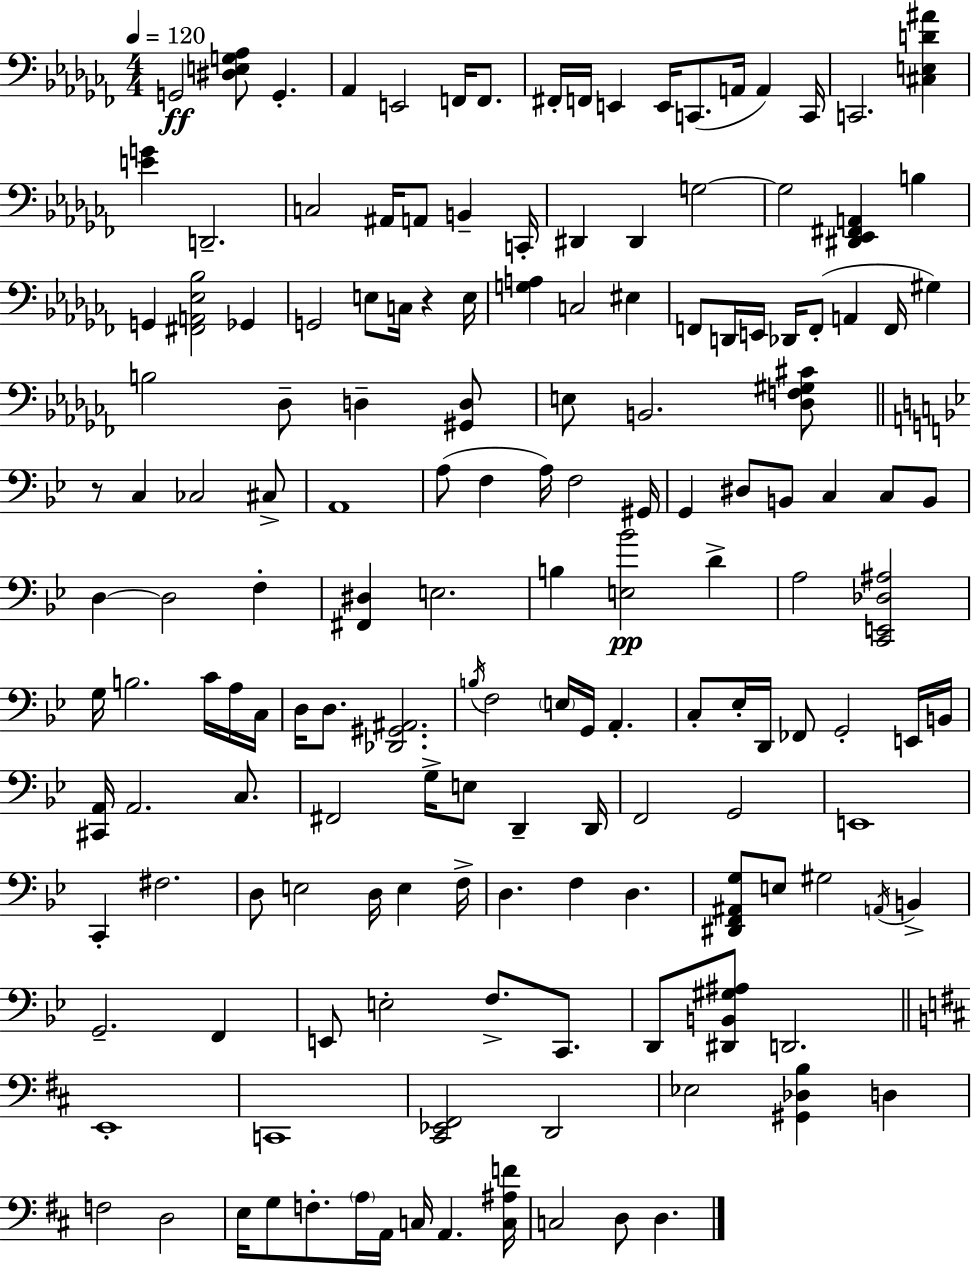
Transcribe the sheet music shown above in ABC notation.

X:1
T:
M:4/4
L:1/8
Q:1/4=120
K:Abm clef=bass
!ff!=G,,4 [^D,=E,=G,A,] .=G,,3 | A,,2 =E,,4 =F,,/2 =F,,3/2 | .^F,,/2 =F,,/2 =E,,2 =E,,/2 (=C,,3/2 =A,,/2 =A,,2) =C,,/2 | =C,,6 [^C,=E,=D^A]2 |
[=E=G]2 !tenuto!=D,,6 | =C,4 ^A,,/2 =A,, !tenuto!=B,,2 .=C,,/2 | ^D,,2 ^D,,2 =G,4- | =G,4 [^D,,E,,^F,,=A,,]2 =B,2 |
=G,,2 [^F,,=A,,E,B,]4 _G,,2 | =G,,4 =E, =C,/2 z2 =E,/2 | [=G,=A,]2 =C,4 ^E,2 | =F,, =D,,/2 =E,,/2 _D,,/2 (.=F,, =A,,2 =F,,/2 ^G,2) |
=B,4 !tenuto!D, !tenuto!=D,2 [^G,,=D,] | =E, =B,,6 [D,=F,^G,^C] ||
K:Bb clef=bass
z C,2 _C,4 !accent!^C, | A,,8 | (A, F,2 A,/2) F,4 ^G,,/2 | G,,2 ^D, =B,, C,2 C, =B,, |
D,2- D,4 .F,2 | [^F,,^D,]2 =E,6 | =B,2 !pp![=E,_B]4 !accent!D2 | A,4 [C,,=E,,_D,^A,]4 |
G,/2 =B,6 C/2 A,/2 C,/2 | D,/2 D,3/2 [_D,,^G,,^A,,]6 | {/=B,/2} F,4 =E,/2 G,,/2 .A,,3 | .C, .E,/2 D,,/2 _F,, .G,,4 =E,,/2 =B,,/2 |
[^C,,A,,]/2 A,,6 =C,3/2 | ^F,,4 !accent!G,/2 =E, !tenuto!D,,2 D,,/2 | F,,4 G,,4 | =E,,8 |
.C,,2 ^F,6 | D, =E,4 D,/2 =E,2 !accent!F,/2 | D,3 F,2 D,3 | [^D,,F,,^A,,G,] =E, ^G,4 {/=A,,/2} !accent!=B,,2 |
!tenuto!G,,6 F,,2 | =E,, .=E,4 !accent!F,3/2 C,,3/2 | D,, [^D,,=B,,^G,^A,] =D,,6 ||
K:Bm clef=bass
.E,,8 | =C,,8 | [C,,_E,,F,,]4 D,,4 | _E,4 [^G,,_D,B,]2 =D,2 |
=F,4 D,4 | E,/2 G, .=F,3/2 A,/2 A,,/2 =C,/2 A,,3 [=C,^A,=F]/2 | =C,4 D, D,3 |]